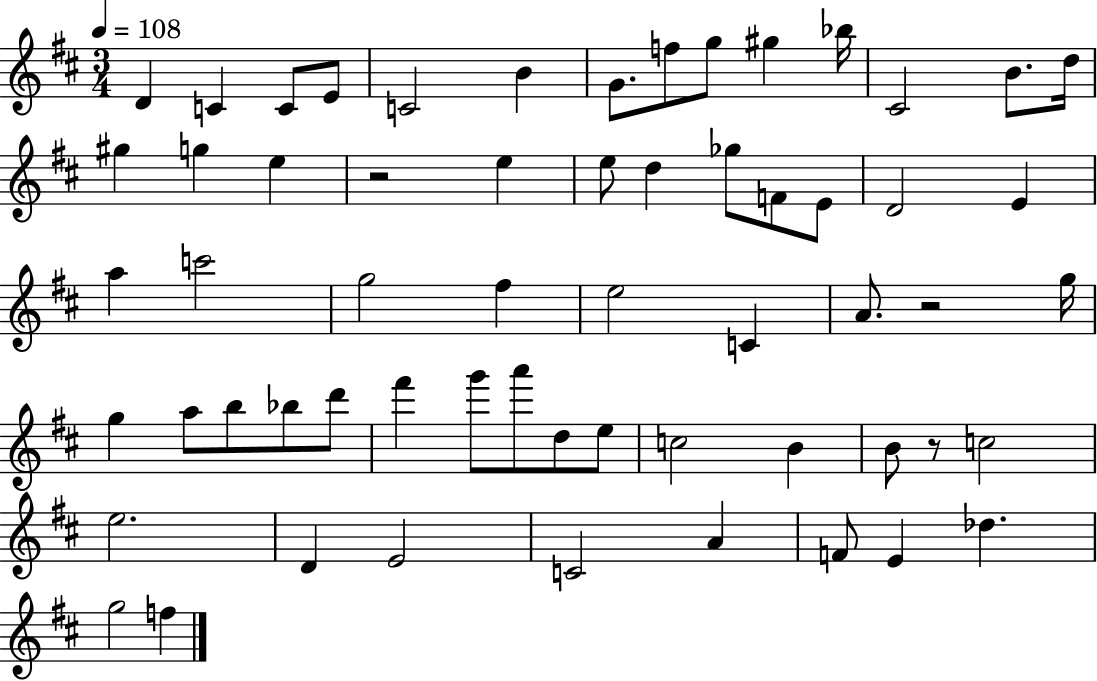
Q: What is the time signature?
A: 3/4